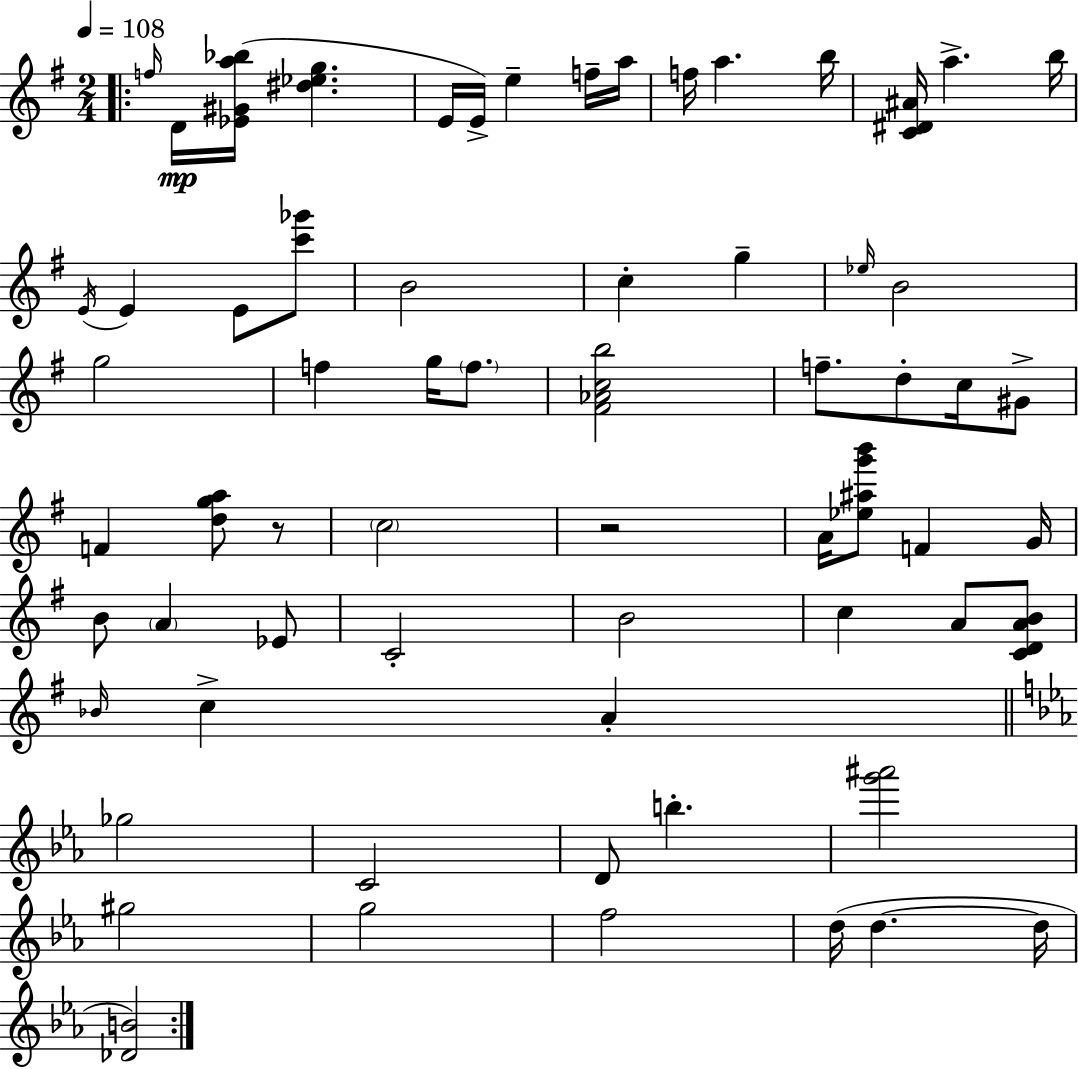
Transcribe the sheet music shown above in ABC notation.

X:1
T:
M:2/4
L:1/8
Q:1/4=108
K:Em
|: {=f/2} !mp!D/2 ([_E^Ga_b]/2 [^d_e=g]3 | E/2 !accent!E/2) !tenuto!e2 !tenuto!=f/2 a/2 | =f/2 a3 b/2 | [C^D^A]/2 !accent!=a3 b/2 |
{/E/2} E2 E [c'_g'] | B4 | .c2 !tenuto!g2 | {_e/2} B4 |
g4 | =f2 g/2 =f3/2 | [F_Acb]4 | !tenuto!=f3/2 .d c/2 !accent!^G |
=F2 [dga] z | c4 | z4 | A/2 [_e^ag'b'] =F2 G/2 |
B A2 _E | .C4 | B4 | c2 A [CDAB] |
{_B/2} !accent!c2 .A2 ||
K:Eb
_g4 | C4 | D .=b3 | [g'^a']4 |
^g4 | g4 | f4 | (d/2 d3- d/2 |
[_D=B]4) :|